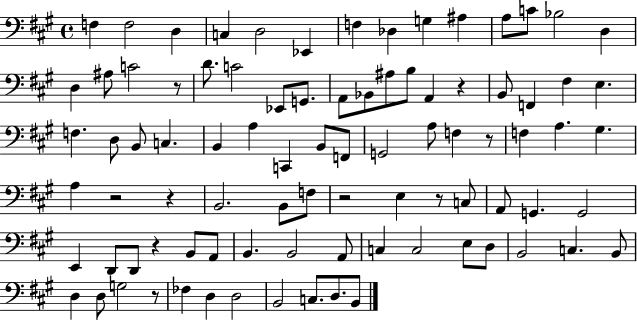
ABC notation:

X:1
T:
M:C
L:1/8
K:A clef=bass
=F,2 =F,4 D,2 | =C,2 D,4 _E,,2 | =F,2 _D,2 =G,2 ^A,2 | A, =C _B,4 D,2 |
D,2 ^A, =C4 z | D3/2 =C4 _E,, =G,,3/2 | A,, _B,, ^A, =B, =A,,2 z2 | B,, =F,,2 ^F,2 E,3 |
=F,3 D, B,, =C,3 | B,,2 A,2 =C,,2 B,, =F,, | =G,,4 A, =F,2 z | =F,2 A,3 G,3 |
A,2 z4 z2 | B,,6 B,, =F, | z4 E,2 z =C, | A,, =G,,3 =G,,4 |
E,,2 D,, D,, z2 B,, A,, | B,,3 B,,4 A,, | =C,2 =C,4 E, D, | B,,4 =C,3 B,, |
D,2 D, =G,4 z | _F,2 D,2 D,4 | B,,4 =C,3/2 D,3/2 B,, |]